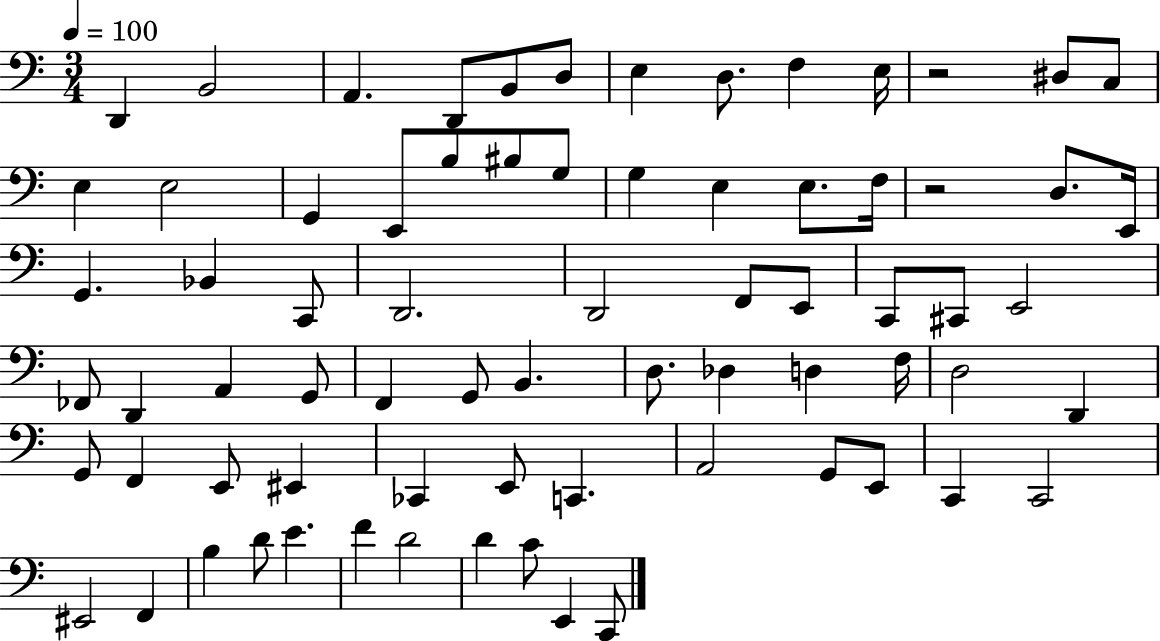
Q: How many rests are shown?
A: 2